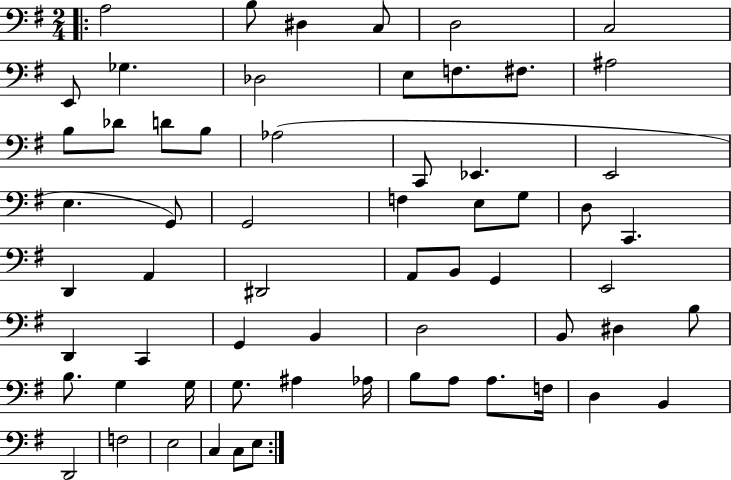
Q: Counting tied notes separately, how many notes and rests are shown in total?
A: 62